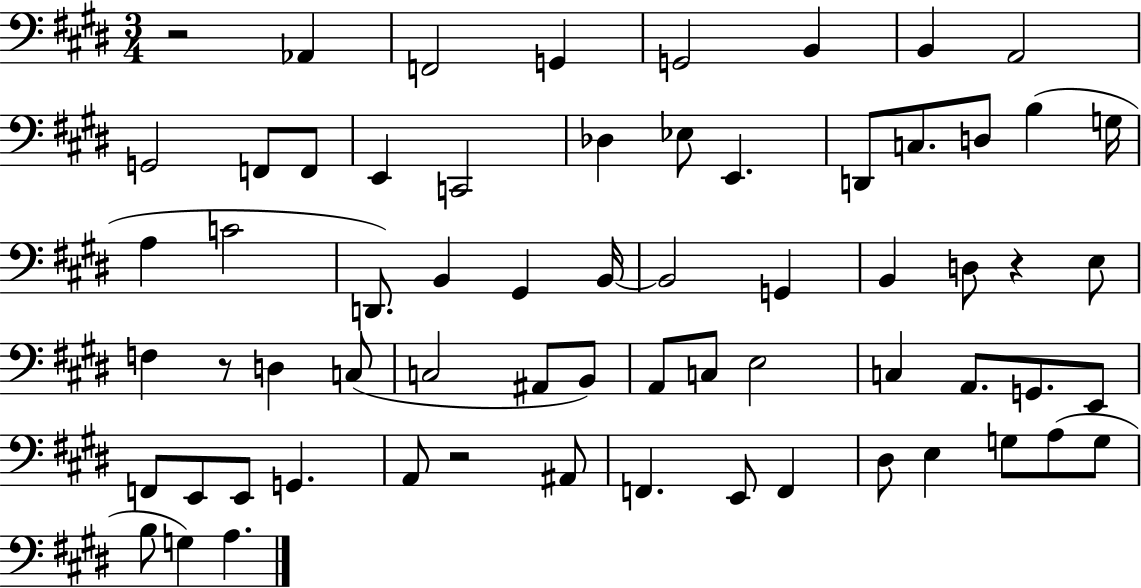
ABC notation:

X:1
T:
M:3/4
L:1/8
K:E clef=bass
z4 _A,,2 | =F,,4 =G,,2 | =G,,4 B,,2 | B,,2 A,,4 |
=G,,4 =F,, =F,, | E,,2 =C,,4 | _D,2 _E, =E,,3 | =D,, =C,3/2 =D, (B,2 =G,/2 |
A,2 =C4 | =D,,3/2) B,,2 G,,2 B,,/2- | B,,4 =G,,2 | B,,2 =D, z2 E, |
=F,2 z =D,2 (=C, | =C,4 ^A,, B,,) | A,, =C, E,4 | =C,2 A,,3/2 =G,,3/2 E,, |
=F,, E,, E,, =G,,3 | A,, z4 ^A,, | =F,,3 E,, =F,,2 | D, E,2 =G, (A, =G, |
B, =G,2) A,3 |]